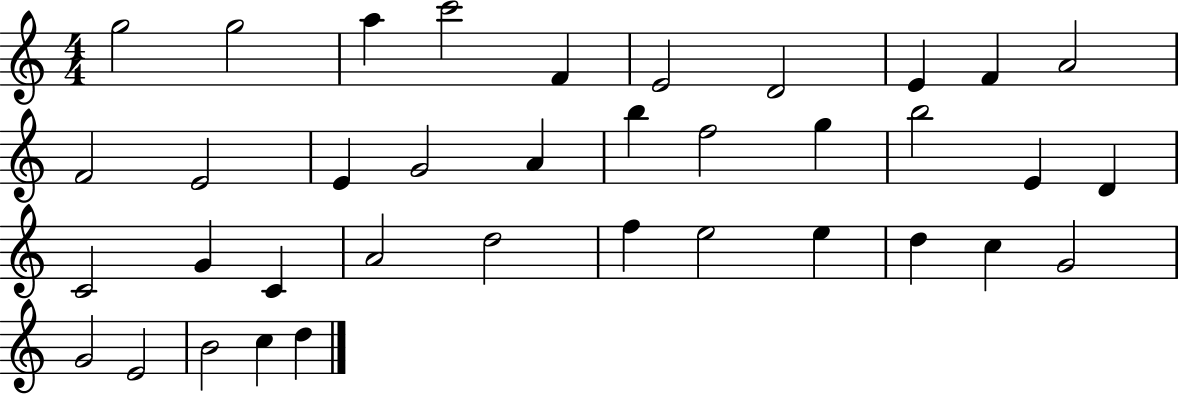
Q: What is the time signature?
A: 4/4